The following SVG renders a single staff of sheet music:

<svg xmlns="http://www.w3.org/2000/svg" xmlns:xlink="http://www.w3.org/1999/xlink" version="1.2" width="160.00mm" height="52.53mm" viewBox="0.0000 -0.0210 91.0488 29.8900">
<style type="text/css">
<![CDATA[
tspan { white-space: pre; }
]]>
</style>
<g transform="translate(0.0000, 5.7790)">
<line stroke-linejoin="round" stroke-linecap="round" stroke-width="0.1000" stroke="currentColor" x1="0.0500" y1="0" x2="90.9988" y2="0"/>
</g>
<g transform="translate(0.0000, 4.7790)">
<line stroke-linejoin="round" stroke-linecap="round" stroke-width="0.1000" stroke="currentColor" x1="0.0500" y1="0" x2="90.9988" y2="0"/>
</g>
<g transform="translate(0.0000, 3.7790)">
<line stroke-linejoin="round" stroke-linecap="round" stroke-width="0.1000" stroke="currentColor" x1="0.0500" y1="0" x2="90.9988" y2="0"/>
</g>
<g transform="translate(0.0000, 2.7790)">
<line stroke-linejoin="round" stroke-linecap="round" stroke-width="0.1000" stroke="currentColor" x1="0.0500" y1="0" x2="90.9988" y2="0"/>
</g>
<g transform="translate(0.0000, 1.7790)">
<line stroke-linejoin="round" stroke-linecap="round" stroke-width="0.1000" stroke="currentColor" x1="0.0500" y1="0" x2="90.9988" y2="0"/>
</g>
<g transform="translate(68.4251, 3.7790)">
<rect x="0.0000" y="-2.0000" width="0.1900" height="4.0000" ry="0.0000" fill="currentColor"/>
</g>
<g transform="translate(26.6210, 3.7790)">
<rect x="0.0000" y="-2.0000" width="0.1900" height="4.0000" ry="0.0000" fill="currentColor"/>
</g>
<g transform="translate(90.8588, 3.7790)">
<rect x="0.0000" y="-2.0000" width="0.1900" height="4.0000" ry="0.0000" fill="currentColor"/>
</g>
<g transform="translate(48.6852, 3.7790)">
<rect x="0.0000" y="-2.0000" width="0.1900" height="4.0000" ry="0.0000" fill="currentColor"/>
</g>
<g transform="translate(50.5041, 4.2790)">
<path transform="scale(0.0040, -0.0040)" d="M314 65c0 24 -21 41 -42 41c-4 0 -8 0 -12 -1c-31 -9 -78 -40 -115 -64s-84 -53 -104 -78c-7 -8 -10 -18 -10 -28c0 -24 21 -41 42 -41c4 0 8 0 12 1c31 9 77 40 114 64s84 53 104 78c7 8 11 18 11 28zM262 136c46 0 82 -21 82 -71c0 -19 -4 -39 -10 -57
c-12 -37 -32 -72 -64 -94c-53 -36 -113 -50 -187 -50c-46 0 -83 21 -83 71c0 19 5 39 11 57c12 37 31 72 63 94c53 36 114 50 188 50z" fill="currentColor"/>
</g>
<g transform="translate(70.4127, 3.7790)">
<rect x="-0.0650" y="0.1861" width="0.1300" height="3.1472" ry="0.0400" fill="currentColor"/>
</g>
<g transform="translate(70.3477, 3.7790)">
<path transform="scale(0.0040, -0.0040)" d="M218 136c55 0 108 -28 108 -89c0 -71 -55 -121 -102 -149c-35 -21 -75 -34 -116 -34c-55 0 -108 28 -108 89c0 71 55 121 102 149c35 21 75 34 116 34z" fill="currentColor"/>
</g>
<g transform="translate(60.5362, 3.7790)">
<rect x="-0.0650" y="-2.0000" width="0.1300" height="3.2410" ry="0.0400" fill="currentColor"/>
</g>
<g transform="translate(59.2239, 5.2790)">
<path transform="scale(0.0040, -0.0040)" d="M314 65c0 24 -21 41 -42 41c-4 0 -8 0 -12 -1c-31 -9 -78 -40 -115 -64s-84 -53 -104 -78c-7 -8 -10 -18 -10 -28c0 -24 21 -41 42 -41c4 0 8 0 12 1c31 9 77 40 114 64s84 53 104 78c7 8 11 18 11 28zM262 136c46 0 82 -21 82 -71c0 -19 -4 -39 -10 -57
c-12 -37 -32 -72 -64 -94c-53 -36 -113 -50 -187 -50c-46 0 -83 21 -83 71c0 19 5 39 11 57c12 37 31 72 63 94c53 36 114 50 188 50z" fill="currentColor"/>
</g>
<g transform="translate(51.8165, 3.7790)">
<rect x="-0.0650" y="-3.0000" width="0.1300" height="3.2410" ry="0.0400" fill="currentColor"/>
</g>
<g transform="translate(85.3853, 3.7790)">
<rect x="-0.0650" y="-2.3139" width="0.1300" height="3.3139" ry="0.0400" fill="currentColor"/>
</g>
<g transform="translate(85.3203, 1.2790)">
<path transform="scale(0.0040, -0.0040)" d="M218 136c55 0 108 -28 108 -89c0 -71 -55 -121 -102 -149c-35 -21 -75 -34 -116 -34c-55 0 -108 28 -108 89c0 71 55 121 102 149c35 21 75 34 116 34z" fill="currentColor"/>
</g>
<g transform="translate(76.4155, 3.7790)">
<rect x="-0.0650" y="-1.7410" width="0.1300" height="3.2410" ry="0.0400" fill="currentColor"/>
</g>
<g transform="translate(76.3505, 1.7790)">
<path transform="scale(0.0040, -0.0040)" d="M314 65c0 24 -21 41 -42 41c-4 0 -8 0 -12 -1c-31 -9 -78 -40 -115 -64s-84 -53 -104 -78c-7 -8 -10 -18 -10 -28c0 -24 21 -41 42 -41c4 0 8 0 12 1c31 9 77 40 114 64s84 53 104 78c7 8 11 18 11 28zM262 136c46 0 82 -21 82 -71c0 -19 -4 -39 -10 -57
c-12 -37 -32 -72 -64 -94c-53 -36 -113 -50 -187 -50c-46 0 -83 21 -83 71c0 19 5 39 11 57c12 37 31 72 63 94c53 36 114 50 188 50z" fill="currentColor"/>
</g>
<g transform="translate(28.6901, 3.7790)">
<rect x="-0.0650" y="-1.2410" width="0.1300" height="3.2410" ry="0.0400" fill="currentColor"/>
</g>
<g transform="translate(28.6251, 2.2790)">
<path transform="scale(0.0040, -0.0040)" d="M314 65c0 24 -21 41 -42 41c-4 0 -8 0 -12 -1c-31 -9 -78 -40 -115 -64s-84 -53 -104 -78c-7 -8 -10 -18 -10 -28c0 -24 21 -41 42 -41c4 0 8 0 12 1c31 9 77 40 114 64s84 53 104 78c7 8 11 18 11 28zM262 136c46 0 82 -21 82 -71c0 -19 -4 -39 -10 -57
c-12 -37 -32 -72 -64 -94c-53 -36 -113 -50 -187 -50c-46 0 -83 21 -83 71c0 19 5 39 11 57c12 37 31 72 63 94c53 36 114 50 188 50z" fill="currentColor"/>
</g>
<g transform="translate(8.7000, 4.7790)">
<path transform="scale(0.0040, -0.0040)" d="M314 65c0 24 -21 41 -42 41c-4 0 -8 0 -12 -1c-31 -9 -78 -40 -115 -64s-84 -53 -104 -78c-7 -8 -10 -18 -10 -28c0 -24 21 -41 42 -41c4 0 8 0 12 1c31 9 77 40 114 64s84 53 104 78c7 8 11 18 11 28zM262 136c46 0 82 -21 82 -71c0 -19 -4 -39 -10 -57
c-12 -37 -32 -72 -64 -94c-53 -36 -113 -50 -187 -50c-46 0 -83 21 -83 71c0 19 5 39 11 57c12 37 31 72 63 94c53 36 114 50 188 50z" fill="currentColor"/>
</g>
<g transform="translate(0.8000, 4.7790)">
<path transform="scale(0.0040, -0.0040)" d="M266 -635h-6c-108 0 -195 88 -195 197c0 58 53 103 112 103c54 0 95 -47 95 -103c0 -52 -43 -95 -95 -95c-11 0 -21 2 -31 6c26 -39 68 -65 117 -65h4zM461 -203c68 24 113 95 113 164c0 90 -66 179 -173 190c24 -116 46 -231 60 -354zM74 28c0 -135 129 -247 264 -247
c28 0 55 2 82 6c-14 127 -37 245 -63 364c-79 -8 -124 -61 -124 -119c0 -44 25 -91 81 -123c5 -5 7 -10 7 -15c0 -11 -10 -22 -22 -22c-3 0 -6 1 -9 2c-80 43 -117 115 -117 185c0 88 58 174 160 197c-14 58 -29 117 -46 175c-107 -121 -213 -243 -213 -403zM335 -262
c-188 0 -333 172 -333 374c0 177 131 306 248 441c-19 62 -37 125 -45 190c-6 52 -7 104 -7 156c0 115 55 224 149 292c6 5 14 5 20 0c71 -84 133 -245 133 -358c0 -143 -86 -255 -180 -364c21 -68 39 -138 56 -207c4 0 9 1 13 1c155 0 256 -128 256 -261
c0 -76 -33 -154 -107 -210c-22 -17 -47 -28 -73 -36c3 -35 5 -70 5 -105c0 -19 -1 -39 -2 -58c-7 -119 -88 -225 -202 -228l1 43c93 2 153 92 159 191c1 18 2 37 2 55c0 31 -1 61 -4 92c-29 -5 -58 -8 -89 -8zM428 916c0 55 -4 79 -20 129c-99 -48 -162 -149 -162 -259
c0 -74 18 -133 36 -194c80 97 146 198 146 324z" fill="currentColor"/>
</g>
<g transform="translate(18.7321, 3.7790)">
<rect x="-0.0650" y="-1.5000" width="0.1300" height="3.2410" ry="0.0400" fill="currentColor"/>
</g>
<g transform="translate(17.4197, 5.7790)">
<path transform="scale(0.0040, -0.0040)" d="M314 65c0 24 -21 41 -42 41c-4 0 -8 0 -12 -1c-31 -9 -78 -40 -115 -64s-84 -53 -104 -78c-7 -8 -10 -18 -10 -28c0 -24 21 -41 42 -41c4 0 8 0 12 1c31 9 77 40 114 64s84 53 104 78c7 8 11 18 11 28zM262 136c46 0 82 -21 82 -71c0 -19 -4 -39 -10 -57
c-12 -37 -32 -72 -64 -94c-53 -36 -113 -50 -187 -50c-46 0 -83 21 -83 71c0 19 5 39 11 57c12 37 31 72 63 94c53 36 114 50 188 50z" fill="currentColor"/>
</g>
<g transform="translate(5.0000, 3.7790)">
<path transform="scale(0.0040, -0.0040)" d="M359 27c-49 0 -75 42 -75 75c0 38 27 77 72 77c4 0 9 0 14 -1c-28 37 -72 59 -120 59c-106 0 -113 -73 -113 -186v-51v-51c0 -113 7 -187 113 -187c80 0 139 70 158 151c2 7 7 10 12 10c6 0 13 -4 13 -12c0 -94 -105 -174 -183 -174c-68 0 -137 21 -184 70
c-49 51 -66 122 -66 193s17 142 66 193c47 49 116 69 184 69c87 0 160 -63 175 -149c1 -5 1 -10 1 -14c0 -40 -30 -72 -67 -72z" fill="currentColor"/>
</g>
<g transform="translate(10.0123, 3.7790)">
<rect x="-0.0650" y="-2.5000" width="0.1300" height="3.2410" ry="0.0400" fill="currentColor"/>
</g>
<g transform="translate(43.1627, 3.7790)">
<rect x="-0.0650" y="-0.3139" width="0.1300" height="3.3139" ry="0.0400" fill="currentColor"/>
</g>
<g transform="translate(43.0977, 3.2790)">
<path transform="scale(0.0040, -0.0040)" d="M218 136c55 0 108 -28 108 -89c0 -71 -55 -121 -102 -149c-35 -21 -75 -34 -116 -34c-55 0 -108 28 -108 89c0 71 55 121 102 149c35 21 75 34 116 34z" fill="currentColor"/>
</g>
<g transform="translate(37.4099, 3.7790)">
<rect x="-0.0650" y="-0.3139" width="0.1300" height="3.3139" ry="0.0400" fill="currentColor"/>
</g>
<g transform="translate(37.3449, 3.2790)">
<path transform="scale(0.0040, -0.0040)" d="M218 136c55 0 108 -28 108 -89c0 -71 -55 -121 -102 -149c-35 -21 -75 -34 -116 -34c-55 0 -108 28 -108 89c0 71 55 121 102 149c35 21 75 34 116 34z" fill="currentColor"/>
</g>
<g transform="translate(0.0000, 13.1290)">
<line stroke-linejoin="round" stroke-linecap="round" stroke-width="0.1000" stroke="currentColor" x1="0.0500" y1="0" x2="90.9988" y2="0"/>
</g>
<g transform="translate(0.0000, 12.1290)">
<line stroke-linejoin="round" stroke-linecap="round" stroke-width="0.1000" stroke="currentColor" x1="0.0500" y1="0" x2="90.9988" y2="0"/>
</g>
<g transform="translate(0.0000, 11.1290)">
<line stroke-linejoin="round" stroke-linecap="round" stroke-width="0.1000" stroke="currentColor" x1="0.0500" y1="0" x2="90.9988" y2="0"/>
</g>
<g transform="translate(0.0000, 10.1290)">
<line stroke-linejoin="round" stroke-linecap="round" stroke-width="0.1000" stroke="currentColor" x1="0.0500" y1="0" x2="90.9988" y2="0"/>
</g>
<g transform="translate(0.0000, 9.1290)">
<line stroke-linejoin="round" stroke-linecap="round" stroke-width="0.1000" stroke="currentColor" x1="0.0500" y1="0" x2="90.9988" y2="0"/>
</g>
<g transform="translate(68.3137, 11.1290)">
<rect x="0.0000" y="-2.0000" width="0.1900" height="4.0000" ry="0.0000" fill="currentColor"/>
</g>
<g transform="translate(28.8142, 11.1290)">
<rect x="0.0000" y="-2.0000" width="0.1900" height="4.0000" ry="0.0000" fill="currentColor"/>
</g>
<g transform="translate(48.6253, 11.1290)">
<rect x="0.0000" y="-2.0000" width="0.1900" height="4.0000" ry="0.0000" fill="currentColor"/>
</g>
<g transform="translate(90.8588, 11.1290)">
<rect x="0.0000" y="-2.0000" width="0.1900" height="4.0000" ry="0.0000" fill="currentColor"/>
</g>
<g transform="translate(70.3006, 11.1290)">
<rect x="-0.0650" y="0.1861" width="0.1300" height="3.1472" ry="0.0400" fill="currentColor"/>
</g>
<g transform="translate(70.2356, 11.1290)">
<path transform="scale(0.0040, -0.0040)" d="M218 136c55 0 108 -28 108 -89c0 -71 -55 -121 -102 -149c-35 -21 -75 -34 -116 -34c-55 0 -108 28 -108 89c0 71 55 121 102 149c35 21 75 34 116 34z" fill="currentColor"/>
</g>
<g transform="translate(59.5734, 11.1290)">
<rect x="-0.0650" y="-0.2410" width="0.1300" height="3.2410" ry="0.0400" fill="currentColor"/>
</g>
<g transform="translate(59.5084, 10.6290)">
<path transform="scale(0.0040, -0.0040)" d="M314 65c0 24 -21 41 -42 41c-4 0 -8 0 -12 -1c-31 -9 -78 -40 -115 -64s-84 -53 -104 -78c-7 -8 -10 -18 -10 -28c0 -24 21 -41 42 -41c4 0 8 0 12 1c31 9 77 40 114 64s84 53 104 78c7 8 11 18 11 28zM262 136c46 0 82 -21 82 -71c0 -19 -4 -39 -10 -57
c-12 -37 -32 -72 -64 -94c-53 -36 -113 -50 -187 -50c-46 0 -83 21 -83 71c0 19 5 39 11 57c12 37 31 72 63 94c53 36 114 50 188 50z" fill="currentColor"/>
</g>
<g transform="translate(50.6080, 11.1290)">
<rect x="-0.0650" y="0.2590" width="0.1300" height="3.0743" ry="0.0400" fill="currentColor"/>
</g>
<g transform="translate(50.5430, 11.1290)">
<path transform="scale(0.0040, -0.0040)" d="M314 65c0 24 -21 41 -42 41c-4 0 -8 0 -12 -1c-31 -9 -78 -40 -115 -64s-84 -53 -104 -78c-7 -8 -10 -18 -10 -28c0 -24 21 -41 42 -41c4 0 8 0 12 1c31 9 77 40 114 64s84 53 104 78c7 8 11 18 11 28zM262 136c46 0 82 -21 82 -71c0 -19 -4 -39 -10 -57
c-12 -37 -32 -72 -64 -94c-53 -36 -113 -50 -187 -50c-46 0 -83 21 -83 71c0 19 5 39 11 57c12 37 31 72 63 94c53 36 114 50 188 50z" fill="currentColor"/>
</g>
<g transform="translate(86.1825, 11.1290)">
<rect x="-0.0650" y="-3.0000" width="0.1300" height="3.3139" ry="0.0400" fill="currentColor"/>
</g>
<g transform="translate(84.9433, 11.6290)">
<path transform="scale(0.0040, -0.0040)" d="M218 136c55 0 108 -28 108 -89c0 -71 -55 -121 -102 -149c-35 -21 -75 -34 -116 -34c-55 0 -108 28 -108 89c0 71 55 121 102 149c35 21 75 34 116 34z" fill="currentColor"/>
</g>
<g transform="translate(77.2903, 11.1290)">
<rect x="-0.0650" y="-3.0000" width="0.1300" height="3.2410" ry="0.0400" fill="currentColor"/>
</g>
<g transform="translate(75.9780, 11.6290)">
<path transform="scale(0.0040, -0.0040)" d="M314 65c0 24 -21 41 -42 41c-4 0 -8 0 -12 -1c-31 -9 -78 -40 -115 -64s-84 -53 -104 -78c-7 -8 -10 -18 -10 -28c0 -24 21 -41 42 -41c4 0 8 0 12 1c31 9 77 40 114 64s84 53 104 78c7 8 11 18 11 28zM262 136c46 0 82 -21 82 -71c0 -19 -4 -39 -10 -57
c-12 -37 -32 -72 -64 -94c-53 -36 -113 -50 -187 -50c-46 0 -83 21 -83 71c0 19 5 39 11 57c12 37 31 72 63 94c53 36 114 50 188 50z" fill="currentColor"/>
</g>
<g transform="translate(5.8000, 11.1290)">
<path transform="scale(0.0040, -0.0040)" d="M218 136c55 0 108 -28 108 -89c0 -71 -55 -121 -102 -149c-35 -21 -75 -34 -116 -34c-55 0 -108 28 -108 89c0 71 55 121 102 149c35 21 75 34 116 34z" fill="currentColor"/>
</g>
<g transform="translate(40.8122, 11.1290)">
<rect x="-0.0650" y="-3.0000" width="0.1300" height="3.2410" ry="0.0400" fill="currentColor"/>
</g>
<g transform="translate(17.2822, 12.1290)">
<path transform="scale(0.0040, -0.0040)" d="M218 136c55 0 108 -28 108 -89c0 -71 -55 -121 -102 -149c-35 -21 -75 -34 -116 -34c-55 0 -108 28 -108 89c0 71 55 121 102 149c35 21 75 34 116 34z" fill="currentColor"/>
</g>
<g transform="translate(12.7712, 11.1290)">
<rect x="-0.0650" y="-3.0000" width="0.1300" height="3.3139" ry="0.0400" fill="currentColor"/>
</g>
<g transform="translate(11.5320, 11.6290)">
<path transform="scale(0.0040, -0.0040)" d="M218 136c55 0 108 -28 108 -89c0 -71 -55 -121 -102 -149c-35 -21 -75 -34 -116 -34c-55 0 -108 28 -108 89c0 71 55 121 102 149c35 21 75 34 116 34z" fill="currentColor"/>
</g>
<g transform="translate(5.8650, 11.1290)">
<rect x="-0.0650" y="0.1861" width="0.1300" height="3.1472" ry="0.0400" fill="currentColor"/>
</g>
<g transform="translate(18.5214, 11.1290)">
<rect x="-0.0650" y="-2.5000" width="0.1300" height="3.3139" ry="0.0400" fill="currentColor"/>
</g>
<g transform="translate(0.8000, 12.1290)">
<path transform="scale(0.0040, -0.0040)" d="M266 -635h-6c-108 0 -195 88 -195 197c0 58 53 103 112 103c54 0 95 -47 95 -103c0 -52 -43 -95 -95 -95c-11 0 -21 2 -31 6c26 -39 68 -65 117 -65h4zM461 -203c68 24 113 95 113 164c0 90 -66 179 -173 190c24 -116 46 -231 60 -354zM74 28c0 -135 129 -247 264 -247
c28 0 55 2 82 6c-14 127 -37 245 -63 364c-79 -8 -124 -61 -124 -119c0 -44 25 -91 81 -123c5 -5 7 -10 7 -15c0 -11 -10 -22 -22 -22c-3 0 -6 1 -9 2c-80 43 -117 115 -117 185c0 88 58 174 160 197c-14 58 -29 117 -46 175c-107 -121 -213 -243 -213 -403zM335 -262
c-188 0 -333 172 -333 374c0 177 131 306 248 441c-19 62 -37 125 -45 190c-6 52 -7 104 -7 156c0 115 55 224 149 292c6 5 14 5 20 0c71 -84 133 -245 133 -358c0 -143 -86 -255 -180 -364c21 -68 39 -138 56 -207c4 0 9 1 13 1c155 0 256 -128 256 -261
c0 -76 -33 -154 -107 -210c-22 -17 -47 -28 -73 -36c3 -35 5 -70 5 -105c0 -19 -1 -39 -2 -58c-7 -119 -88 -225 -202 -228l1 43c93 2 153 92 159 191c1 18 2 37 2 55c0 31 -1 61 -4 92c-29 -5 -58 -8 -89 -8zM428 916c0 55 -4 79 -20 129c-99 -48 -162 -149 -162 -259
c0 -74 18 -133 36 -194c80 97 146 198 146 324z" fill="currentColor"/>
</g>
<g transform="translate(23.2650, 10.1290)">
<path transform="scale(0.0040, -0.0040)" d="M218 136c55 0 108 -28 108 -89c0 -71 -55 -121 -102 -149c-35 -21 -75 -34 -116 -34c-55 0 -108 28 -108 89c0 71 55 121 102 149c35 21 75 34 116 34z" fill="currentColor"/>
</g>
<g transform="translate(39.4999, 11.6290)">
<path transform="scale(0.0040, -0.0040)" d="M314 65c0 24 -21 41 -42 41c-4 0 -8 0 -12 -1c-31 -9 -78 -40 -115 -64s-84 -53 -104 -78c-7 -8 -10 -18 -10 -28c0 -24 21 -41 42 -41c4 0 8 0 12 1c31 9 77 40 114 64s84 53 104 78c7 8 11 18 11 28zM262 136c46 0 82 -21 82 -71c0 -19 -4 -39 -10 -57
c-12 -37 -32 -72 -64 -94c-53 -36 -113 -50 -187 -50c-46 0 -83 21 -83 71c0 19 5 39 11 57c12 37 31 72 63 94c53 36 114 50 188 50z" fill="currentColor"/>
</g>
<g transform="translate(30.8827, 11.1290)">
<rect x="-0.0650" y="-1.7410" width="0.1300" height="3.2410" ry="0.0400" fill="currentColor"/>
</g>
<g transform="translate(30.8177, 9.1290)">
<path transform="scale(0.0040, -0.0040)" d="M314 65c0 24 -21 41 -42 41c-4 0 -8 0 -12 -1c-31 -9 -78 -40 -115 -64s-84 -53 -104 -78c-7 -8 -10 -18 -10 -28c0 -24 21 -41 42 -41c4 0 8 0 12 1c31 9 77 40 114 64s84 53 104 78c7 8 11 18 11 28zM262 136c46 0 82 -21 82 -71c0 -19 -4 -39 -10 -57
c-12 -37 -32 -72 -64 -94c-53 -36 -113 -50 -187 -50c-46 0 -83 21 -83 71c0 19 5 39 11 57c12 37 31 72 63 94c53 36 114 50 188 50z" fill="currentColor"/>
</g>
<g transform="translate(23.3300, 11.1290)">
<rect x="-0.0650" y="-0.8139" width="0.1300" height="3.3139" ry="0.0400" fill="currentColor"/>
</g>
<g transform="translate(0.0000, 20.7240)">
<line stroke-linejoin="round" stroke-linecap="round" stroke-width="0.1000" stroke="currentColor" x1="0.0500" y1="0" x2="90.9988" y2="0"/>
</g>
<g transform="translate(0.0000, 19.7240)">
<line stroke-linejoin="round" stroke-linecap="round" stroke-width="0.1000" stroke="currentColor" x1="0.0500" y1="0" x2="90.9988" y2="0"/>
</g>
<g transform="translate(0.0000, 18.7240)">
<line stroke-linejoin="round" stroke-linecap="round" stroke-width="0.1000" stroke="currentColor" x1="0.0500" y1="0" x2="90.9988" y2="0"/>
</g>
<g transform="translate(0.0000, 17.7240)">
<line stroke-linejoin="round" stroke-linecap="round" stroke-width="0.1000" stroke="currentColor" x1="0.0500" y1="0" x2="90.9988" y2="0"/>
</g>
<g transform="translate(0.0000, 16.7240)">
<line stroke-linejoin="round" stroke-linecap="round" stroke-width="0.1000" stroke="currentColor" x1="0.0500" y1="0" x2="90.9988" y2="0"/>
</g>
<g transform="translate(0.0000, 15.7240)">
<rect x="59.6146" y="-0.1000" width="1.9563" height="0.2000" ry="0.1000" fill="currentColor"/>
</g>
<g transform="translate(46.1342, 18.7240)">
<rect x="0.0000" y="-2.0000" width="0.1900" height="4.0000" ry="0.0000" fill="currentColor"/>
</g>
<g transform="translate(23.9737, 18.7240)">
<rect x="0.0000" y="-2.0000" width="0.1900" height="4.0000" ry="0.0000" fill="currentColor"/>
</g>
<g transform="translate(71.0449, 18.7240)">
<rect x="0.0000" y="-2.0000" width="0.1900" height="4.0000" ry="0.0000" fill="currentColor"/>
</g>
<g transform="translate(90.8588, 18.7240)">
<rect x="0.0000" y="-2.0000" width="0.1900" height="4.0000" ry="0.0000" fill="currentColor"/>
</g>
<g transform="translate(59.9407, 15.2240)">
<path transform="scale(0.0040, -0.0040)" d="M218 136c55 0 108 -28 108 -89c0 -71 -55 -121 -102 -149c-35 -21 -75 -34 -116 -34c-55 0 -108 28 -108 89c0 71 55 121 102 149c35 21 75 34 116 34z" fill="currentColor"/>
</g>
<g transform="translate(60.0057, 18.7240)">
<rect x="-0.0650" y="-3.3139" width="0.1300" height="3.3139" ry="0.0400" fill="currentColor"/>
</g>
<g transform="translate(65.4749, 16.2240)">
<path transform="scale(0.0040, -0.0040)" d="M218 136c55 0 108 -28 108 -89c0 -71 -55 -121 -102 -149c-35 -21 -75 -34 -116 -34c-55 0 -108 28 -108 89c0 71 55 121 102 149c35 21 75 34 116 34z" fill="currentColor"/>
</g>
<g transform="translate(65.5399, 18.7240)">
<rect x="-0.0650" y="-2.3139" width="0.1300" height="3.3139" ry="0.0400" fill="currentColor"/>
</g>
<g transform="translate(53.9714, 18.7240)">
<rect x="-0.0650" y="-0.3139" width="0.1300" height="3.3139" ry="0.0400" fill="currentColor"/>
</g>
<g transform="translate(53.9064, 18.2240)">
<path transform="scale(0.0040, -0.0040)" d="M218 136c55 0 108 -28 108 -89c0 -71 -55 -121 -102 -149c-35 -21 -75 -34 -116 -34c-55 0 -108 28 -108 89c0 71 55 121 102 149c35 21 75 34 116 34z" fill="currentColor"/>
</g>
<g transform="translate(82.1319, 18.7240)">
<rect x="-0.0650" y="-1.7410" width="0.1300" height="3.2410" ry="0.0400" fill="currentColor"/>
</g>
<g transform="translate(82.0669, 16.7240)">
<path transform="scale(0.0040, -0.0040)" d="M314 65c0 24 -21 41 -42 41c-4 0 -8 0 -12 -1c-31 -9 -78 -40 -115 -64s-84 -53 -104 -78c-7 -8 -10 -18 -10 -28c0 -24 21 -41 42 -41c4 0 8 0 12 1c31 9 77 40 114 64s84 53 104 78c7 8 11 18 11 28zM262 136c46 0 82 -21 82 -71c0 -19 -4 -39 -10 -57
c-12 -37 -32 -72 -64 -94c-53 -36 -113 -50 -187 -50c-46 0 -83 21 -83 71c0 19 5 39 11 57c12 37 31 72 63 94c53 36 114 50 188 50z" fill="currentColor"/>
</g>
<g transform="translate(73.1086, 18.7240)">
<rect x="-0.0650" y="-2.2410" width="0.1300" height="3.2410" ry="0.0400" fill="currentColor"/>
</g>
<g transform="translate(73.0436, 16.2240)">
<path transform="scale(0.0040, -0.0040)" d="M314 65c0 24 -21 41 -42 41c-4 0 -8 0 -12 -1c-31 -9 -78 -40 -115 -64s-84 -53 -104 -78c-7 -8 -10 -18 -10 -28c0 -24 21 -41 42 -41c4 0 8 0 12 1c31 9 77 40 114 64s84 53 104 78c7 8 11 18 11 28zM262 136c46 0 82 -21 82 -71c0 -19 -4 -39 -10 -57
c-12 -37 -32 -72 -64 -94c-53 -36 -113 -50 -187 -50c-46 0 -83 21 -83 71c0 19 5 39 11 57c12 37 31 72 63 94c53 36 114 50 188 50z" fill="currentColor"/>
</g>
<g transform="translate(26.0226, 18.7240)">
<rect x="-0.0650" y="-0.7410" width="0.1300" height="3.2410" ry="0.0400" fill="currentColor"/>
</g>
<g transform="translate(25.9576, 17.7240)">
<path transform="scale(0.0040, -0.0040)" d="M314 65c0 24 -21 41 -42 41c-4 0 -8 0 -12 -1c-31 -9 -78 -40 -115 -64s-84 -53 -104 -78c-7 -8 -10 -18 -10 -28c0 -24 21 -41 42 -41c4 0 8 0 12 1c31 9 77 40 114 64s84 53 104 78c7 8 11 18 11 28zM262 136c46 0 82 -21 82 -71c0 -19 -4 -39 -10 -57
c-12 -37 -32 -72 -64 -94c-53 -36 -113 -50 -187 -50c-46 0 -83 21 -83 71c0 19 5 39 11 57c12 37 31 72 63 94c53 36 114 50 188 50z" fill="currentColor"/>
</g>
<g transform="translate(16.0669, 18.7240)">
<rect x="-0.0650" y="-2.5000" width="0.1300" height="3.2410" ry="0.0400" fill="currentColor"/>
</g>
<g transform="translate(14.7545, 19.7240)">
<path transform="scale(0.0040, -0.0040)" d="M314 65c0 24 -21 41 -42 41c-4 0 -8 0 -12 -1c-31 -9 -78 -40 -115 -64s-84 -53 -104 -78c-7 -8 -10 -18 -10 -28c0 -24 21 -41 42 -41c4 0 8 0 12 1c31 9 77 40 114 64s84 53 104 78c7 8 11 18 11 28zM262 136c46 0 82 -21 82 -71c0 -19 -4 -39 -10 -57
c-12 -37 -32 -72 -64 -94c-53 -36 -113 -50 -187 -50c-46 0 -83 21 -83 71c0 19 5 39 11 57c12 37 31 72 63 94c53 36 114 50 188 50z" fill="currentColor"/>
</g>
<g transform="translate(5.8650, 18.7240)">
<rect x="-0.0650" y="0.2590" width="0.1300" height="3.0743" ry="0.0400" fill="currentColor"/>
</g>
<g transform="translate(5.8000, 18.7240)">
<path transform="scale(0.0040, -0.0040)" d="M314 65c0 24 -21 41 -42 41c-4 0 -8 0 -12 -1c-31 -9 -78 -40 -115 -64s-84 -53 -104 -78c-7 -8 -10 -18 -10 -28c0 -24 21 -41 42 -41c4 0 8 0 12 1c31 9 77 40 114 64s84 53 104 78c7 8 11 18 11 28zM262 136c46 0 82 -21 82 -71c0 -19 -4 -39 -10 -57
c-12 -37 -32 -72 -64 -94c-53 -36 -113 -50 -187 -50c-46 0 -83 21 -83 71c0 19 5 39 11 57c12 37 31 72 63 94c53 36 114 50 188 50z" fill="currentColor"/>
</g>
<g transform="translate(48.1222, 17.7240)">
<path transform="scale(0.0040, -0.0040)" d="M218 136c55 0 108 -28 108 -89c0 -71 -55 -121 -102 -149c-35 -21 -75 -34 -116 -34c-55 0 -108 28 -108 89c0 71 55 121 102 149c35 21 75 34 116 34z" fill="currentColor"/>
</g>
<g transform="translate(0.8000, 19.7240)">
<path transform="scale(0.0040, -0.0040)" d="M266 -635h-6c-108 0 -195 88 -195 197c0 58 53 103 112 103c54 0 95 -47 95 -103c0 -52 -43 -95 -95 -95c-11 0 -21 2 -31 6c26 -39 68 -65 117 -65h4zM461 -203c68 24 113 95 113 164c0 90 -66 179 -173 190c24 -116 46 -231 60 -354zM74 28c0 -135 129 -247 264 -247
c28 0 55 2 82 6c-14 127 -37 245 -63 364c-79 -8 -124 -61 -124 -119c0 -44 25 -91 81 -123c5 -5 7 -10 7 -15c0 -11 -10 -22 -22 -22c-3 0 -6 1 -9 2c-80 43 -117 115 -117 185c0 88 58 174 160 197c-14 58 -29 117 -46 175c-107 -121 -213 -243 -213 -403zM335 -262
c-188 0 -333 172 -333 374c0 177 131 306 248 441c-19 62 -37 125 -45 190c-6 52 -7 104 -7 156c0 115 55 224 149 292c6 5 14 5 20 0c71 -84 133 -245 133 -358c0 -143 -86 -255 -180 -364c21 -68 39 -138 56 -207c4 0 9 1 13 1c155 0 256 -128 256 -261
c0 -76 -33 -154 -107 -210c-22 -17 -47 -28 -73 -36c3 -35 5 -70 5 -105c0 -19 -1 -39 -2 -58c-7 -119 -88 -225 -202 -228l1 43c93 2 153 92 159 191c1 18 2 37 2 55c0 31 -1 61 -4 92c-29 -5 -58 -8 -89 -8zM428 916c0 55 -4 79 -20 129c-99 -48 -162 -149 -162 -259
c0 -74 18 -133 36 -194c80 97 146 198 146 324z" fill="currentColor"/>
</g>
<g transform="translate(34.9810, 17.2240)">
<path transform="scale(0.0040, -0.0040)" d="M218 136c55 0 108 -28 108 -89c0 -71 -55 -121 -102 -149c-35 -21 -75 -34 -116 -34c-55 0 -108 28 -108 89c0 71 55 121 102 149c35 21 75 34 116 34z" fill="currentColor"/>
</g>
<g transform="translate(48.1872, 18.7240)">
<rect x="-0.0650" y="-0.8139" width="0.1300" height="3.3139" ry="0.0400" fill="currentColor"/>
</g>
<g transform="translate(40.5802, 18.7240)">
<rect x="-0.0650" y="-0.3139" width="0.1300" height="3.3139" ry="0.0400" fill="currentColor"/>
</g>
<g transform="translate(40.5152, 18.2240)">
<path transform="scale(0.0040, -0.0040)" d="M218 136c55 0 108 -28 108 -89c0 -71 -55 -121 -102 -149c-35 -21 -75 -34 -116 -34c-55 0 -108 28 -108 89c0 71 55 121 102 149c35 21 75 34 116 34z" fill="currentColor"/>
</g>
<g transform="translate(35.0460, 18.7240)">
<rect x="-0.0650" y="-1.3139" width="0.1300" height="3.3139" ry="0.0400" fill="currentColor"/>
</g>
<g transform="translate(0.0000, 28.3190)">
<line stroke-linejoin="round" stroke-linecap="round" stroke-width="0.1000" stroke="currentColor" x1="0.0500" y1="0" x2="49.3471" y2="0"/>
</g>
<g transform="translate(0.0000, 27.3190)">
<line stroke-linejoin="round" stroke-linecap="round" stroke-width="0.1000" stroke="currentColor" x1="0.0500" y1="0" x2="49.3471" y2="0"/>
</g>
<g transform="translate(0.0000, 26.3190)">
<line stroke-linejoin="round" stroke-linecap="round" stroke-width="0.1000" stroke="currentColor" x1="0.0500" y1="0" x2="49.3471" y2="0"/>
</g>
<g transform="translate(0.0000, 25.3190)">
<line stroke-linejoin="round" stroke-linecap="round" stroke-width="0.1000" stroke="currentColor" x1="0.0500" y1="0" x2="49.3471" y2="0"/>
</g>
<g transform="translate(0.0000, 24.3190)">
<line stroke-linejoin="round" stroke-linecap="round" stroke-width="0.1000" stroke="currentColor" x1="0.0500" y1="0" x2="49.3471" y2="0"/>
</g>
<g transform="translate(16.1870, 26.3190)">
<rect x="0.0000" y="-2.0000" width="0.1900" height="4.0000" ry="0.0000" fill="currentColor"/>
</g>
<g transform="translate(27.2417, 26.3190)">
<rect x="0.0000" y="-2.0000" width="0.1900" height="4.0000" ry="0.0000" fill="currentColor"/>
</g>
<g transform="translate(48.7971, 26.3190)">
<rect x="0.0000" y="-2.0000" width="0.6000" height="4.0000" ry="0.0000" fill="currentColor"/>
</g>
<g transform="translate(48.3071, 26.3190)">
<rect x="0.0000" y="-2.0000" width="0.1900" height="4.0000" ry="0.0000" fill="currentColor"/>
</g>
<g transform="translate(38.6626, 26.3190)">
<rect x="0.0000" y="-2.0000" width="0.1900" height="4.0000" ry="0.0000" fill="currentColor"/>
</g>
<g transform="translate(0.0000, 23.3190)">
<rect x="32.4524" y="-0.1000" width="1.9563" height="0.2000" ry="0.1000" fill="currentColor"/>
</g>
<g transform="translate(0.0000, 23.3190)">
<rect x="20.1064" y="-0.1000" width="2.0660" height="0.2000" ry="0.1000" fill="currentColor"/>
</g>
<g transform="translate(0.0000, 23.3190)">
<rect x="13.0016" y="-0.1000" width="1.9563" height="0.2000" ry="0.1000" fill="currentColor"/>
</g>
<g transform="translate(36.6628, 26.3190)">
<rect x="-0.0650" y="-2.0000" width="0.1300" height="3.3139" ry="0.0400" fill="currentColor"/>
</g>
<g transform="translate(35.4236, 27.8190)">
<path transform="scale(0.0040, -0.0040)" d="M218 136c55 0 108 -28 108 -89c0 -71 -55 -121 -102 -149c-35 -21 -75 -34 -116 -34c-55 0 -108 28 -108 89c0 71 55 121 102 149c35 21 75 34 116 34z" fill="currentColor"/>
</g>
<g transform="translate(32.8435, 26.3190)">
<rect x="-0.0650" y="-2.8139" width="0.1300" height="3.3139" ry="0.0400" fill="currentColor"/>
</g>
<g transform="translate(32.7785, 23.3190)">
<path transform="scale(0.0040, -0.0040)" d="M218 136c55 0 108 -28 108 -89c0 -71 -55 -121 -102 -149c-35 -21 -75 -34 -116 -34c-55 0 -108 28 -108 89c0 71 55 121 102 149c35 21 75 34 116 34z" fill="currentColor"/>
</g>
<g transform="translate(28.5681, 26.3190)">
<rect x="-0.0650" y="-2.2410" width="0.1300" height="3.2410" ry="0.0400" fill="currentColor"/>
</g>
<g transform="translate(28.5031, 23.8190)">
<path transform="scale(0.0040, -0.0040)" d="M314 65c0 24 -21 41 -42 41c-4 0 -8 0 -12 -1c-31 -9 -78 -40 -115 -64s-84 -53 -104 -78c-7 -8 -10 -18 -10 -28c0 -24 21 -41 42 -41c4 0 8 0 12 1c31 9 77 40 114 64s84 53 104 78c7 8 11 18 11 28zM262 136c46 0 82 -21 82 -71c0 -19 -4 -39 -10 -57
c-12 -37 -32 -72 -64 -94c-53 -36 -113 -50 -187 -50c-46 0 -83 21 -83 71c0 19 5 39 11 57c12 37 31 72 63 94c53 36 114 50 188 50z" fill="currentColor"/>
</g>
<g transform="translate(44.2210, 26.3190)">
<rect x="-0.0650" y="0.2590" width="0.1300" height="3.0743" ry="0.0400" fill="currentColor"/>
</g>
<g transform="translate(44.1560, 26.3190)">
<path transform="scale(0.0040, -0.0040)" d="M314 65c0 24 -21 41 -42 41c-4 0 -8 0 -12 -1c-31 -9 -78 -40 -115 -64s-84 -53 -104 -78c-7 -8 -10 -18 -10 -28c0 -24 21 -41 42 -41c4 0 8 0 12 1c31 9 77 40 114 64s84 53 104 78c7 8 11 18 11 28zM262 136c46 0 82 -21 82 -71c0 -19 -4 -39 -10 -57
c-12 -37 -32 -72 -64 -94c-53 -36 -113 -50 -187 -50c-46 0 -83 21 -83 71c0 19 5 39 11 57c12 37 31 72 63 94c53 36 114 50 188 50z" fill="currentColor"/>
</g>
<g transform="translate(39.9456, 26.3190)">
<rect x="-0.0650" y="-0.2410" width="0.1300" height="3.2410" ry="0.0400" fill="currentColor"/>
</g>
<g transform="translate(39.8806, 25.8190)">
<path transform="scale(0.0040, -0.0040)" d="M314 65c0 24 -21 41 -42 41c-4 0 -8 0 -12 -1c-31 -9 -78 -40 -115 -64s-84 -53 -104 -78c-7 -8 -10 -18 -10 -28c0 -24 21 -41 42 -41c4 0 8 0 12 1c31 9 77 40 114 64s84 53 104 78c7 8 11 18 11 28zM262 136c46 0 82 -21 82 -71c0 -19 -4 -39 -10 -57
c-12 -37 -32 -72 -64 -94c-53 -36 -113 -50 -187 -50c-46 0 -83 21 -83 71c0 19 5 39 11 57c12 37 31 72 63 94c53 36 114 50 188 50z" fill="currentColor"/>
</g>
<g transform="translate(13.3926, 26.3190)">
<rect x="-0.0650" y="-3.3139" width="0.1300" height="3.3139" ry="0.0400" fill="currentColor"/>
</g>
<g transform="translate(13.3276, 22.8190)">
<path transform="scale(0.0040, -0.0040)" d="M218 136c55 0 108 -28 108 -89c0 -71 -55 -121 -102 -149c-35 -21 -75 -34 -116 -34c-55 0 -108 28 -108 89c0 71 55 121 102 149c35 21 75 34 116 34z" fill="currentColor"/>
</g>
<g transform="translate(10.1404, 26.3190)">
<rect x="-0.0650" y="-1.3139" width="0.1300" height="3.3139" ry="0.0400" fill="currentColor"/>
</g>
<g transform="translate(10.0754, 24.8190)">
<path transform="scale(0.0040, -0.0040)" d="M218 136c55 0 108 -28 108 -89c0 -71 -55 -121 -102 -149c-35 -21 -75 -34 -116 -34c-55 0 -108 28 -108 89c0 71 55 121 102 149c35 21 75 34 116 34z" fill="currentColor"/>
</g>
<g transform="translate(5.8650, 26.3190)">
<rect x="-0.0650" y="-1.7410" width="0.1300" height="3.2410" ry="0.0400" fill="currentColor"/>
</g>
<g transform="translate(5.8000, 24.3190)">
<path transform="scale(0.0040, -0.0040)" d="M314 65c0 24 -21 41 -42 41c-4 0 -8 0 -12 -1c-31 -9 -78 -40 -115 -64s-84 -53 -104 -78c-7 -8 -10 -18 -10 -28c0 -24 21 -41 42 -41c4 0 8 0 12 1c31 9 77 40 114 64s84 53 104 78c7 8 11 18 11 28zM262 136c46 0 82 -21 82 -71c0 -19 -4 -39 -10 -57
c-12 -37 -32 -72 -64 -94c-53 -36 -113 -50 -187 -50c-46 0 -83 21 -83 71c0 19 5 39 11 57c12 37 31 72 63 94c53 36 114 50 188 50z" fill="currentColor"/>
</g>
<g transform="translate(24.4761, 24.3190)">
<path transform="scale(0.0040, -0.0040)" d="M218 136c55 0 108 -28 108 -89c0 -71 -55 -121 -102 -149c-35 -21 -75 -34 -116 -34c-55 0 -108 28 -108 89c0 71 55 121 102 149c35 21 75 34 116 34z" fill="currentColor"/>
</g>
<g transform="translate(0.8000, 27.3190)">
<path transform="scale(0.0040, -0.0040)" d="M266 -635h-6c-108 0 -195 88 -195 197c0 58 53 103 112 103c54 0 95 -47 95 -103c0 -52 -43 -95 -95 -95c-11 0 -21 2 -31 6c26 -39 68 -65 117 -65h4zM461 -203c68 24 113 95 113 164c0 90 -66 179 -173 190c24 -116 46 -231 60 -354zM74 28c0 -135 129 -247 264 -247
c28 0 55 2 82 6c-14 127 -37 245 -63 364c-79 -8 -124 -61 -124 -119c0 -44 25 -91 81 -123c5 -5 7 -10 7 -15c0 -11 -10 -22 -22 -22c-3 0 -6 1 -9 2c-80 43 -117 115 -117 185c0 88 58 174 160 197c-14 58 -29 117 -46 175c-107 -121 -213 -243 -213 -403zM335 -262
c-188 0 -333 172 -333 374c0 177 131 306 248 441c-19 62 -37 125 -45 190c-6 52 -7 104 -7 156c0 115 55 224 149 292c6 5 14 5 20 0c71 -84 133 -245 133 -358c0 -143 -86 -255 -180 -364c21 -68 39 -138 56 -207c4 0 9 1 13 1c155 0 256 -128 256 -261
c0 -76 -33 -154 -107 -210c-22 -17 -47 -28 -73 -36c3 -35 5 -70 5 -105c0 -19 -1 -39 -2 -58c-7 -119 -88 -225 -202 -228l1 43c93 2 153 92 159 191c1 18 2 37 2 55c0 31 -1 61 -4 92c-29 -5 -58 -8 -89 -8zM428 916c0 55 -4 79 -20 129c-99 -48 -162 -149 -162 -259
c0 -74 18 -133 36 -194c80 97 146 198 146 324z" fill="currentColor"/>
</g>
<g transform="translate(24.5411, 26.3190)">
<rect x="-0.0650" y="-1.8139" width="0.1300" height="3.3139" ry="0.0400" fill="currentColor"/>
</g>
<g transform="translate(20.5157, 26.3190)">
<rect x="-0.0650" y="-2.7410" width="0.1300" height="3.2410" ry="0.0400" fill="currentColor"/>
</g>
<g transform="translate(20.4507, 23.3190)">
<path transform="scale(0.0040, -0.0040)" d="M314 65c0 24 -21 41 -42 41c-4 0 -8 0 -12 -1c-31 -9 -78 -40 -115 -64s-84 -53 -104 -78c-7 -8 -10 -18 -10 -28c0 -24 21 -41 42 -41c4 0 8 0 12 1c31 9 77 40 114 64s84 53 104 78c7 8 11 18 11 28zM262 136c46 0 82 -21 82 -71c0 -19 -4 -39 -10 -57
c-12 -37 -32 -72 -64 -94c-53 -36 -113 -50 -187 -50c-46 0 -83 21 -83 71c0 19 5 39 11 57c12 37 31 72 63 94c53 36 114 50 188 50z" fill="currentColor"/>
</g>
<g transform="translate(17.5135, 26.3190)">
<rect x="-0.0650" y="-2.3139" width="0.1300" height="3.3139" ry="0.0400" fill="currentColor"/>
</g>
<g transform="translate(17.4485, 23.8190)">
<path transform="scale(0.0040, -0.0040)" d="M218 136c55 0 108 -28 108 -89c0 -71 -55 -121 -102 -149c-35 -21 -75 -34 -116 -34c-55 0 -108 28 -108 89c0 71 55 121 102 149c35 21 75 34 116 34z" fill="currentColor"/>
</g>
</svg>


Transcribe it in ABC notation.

X:1
T:
M:C
L:1/8
K:C
G4 E4 | e4 c2 c2 | A4 F4 | B2 f4 g2 |
B2 A2 G2 d2 | f4 A4 | B4 c4 | B2 A4 A2 |
B4 G4 | d4 e2 c2 | d2 c2 b2 g2 | g4 f4 |
f4 e2 b2 | g2 a4 f2 | g4 a2 F2 | c4 B4 |]